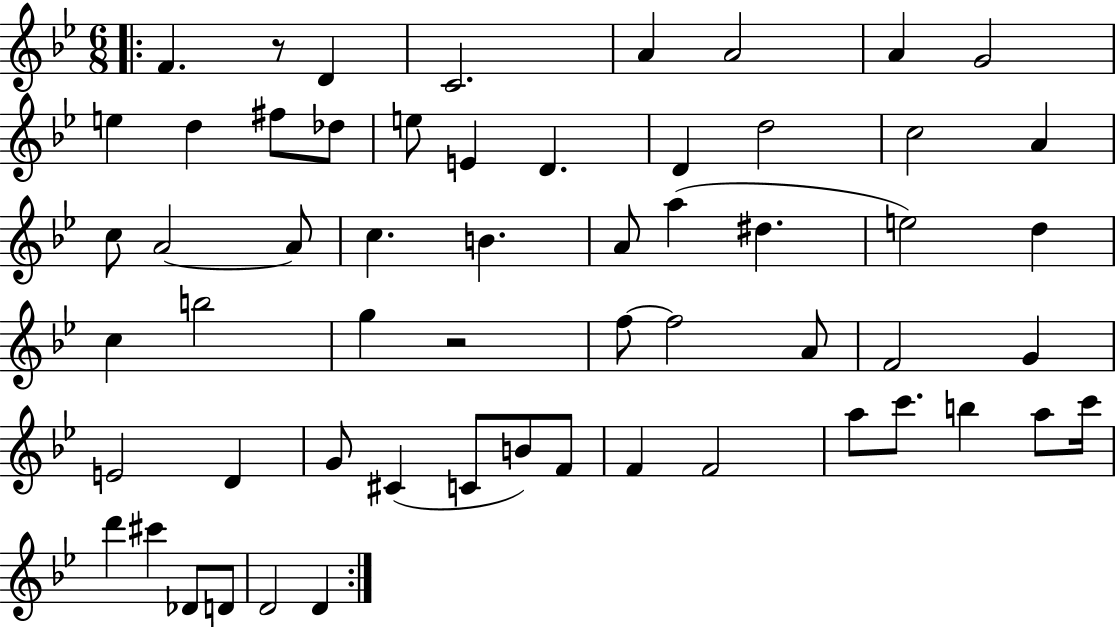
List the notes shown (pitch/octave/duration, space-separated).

F4/q. R/e D4/q C4/h. A4/q A4/h A4/q G4/h E5/q D5/q F#5/e Db5/e E5/e E4/q D4/q. D4/q D5/h C5/h A4/q C5/e A4/h A4/e C5/q. B4/q. A4/e A5/q D#5/q. E5/h D5/q C5/q B5/h G5/q R/h F5/e F5/h A4/e F4/h G4/q E4/h D4/q G4/e C#4/q C4/e B4/e F4/e F4/q F4/h A5/e C6/e. B5/q A5/e C6/s D6/q C#6/q Db4/e D4/e D4/h D4/q